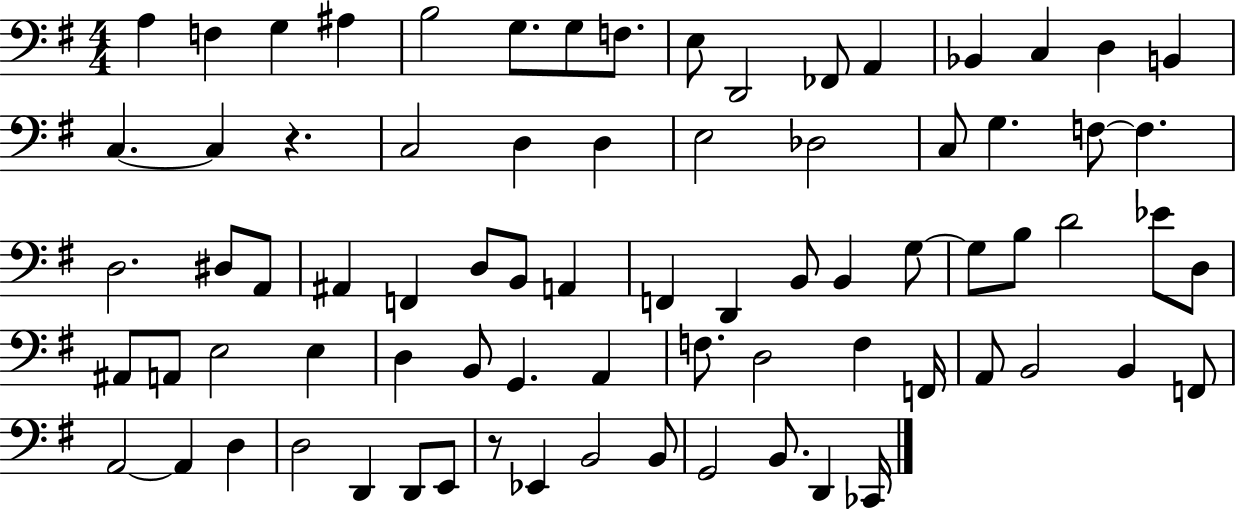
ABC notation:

X:1
T:
M:4/4
L:1/8
K:G clef=bass
A,2 =F,2 G,2 ^A,2 | B,4 G,3/2 G, =F,3/2 | E, D,,4 _F,, A,,2 | _B,,2 C,2 D,2 =B,,2 |
C,3- C,2 z3 | C,4 D,2 D,2 | E,4 _D,4 | C, G,3 =F,- =F,3 |
D,6 ^D, A,, | ^A,,2 =F,,2 D, B,, =A,,2 | =F,,2 D,,2 B,, B,,2 G,- | G, B, D4 _E D, |
^A,, =A,, E,4 E,2 | D,2 B,, G,,3 A,,2 | =F,3/2 D,4 =F,2 =F,,/2 | A,, B,,4 B,,2 =F,, |
A,,4- A,,2 D,2 | D,4 D,,2 D,, E,, | z _E,,2 B,,4 B,, | G,,4 B,,3/2 D,,2 _C,,/2 |]